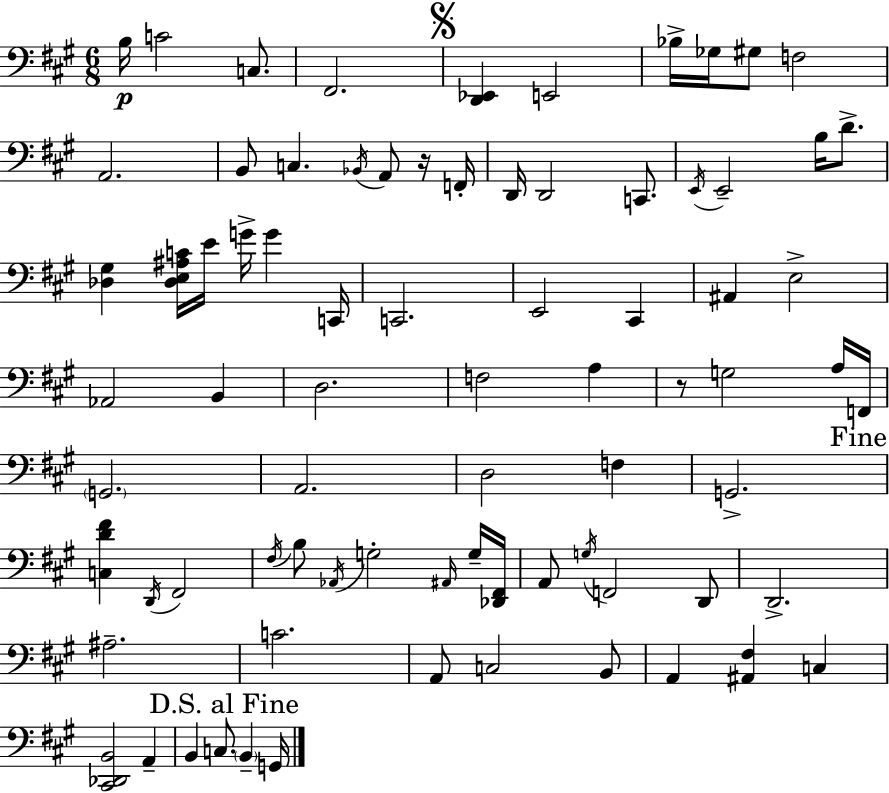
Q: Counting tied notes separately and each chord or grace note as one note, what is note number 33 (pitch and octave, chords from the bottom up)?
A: A#2